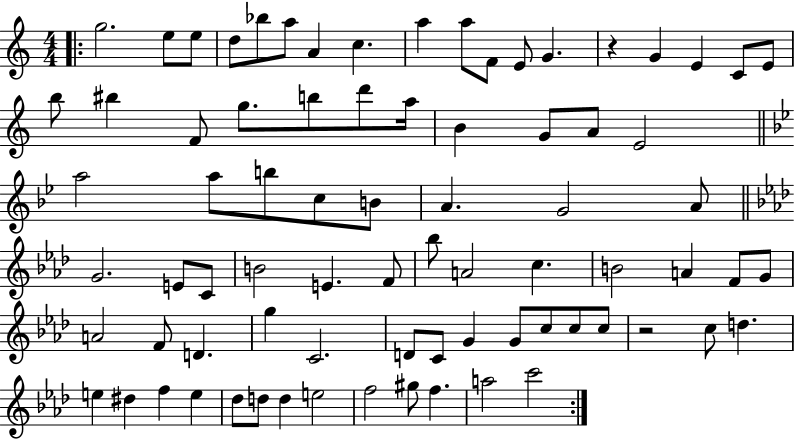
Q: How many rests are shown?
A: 2